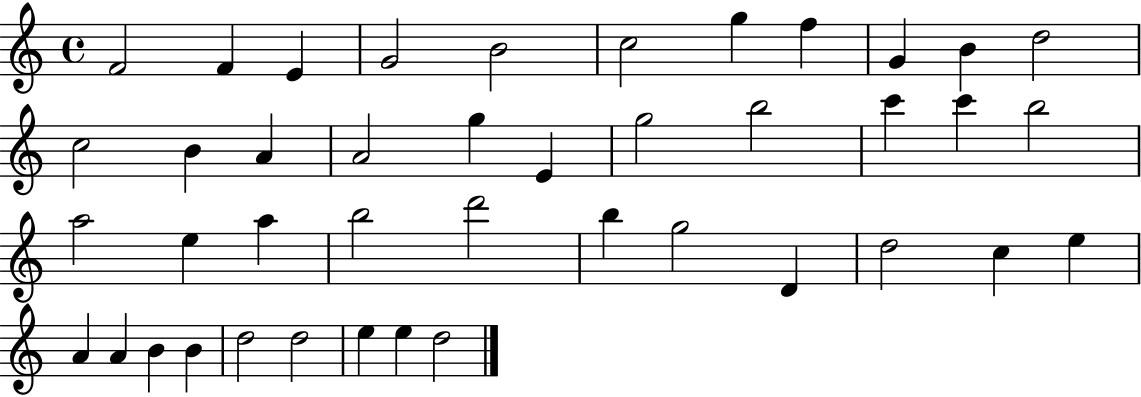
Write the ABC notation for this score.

X:1
T:
M:C
L:1/8
K:C
F4 F2 E2 | G4 B4 | c4 g2 f2 | G2 B2 d4 |
c4 B2 A2 | A4 g2 E2 | g4 b4 | c'2 c'2 b4 |
a4 e2 a2 | b4 d'4 | b2 g4 D2 | d4 c2 e2 |
A2 A2 B2 B2 | d4 d4 | e2 e2 d4 |]